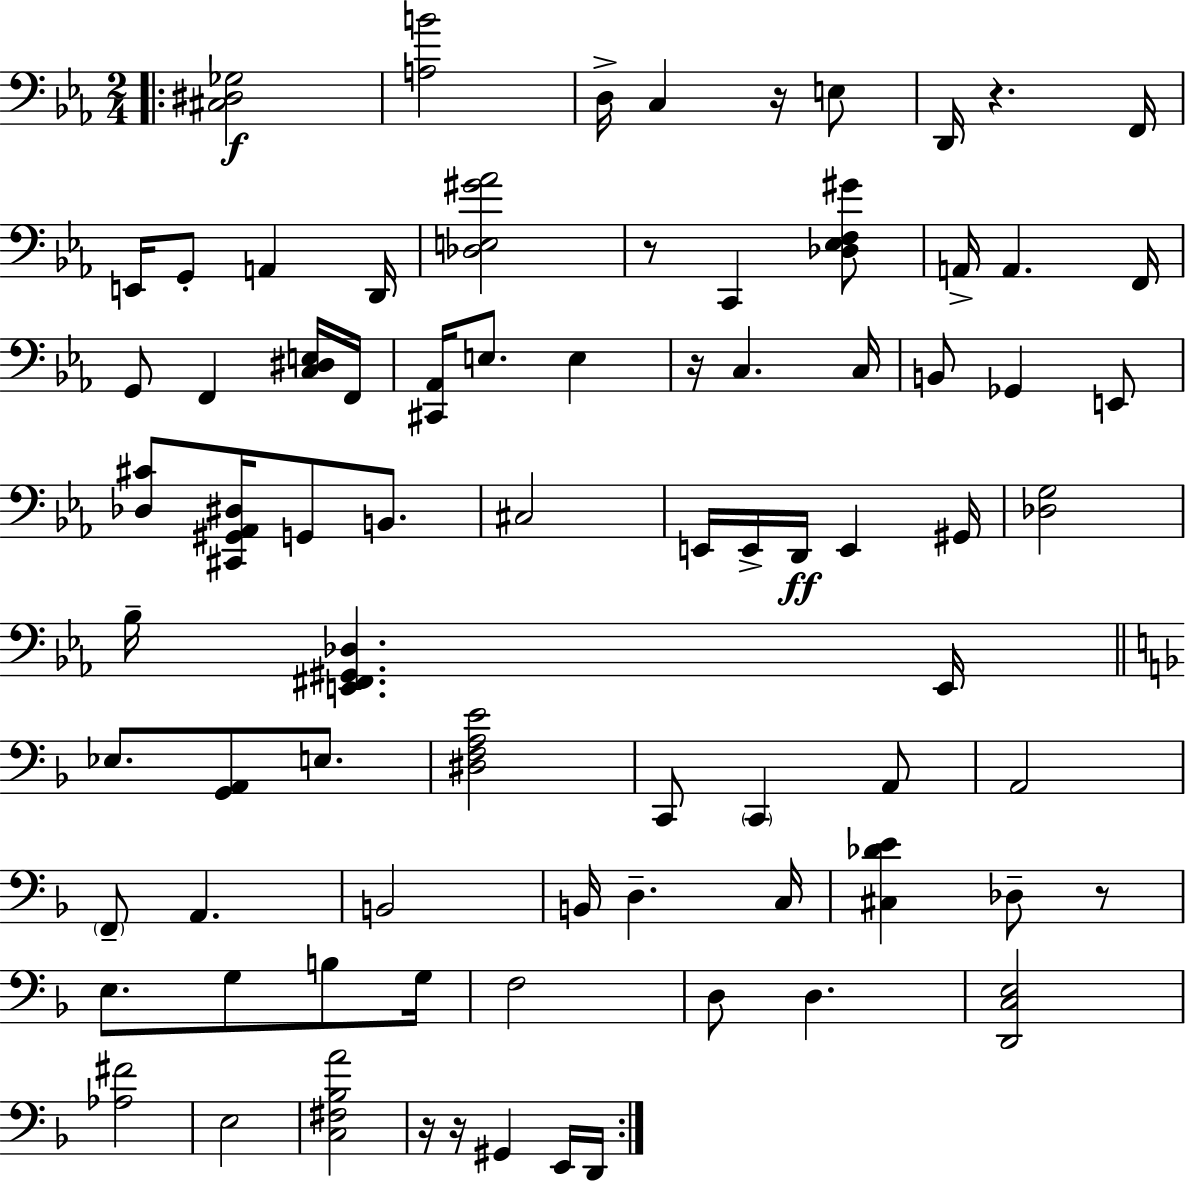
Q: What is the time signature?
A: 2/4